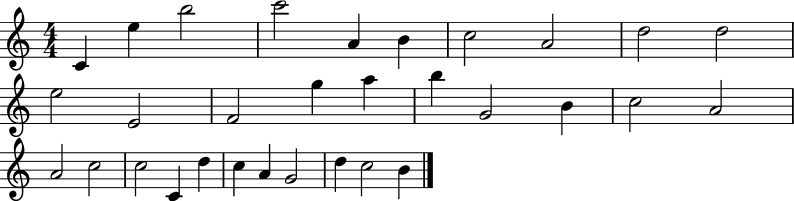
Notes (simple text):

C4/q E5/q B5/h C6/h A4/q B4/q C5/h A4/h D5/h D5/h E5/h E4/h F4/h G5/q A5/q B5/q G4/h B4/q C5/h A4/h A4/h C5/h C5/h C4/q D5/q C5/q A4/q G4/h D5/q C5/h B4/q